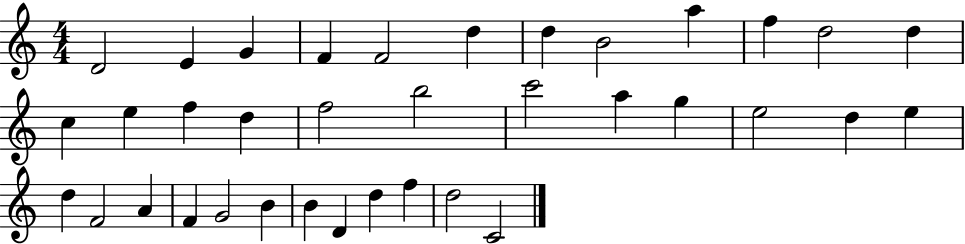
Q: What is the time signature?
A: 4/4